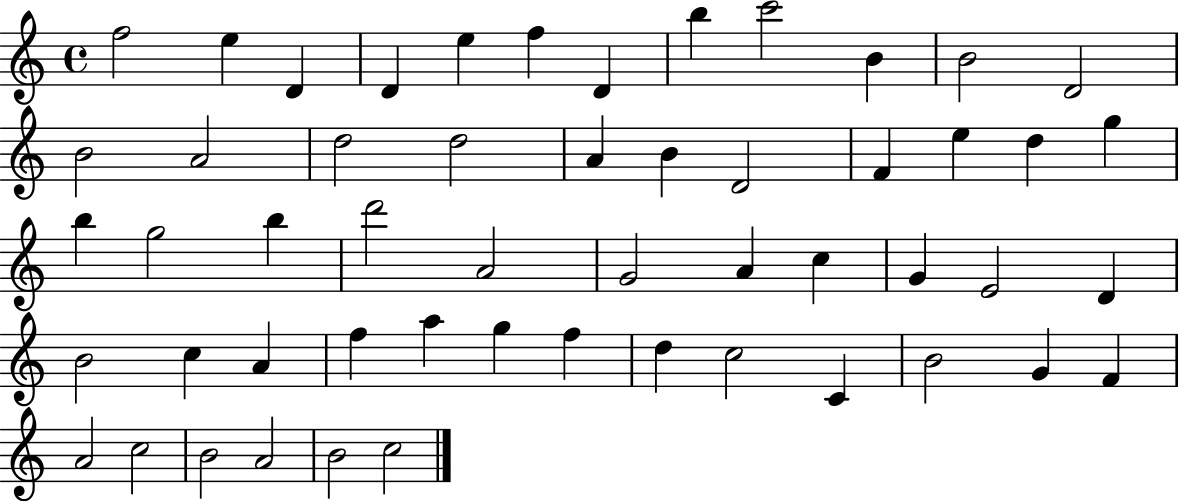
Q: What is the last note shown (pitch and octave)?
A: C5